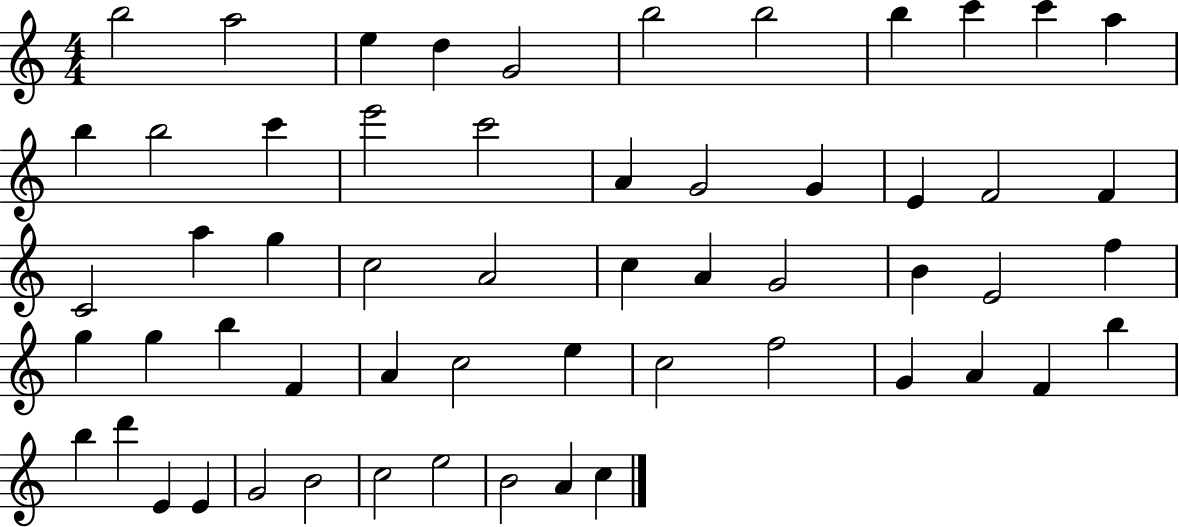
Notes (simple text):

B5/h A5/h E5/q D5/q G4/h B5/h B5/h B5/q C6/q C6/q A5/q B5/q B5/h C6/q E6/h C6/h A4/q G4/h G4/q E4/q F4/h F4/q C4/h A5/q G5/q C5/h A4/h C5/q A4/q G4/h B4/q E4/h F5/q G5/q G5/q B5/q F4/q A4/q C5/h E5/q C5/h F5/h G4/q A4/q F4/q B5/q B5/q D6/q E4/q E4/q G4/h B4/h C5/h E5/h B4/h A4/q C5/q